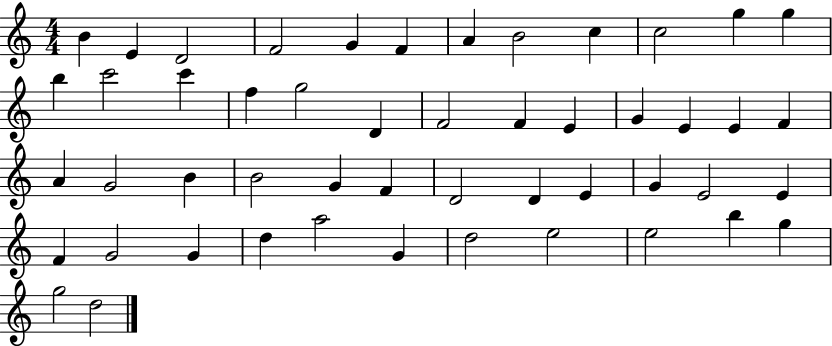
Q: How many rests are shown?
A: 0